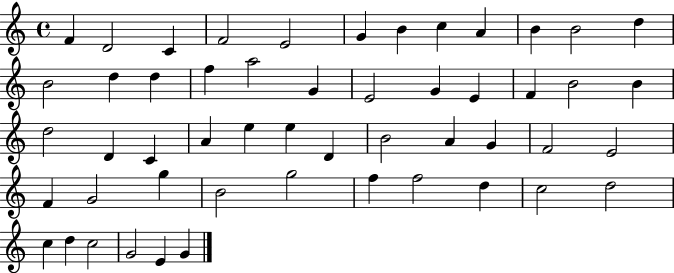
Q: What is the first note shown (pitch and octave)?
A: F4